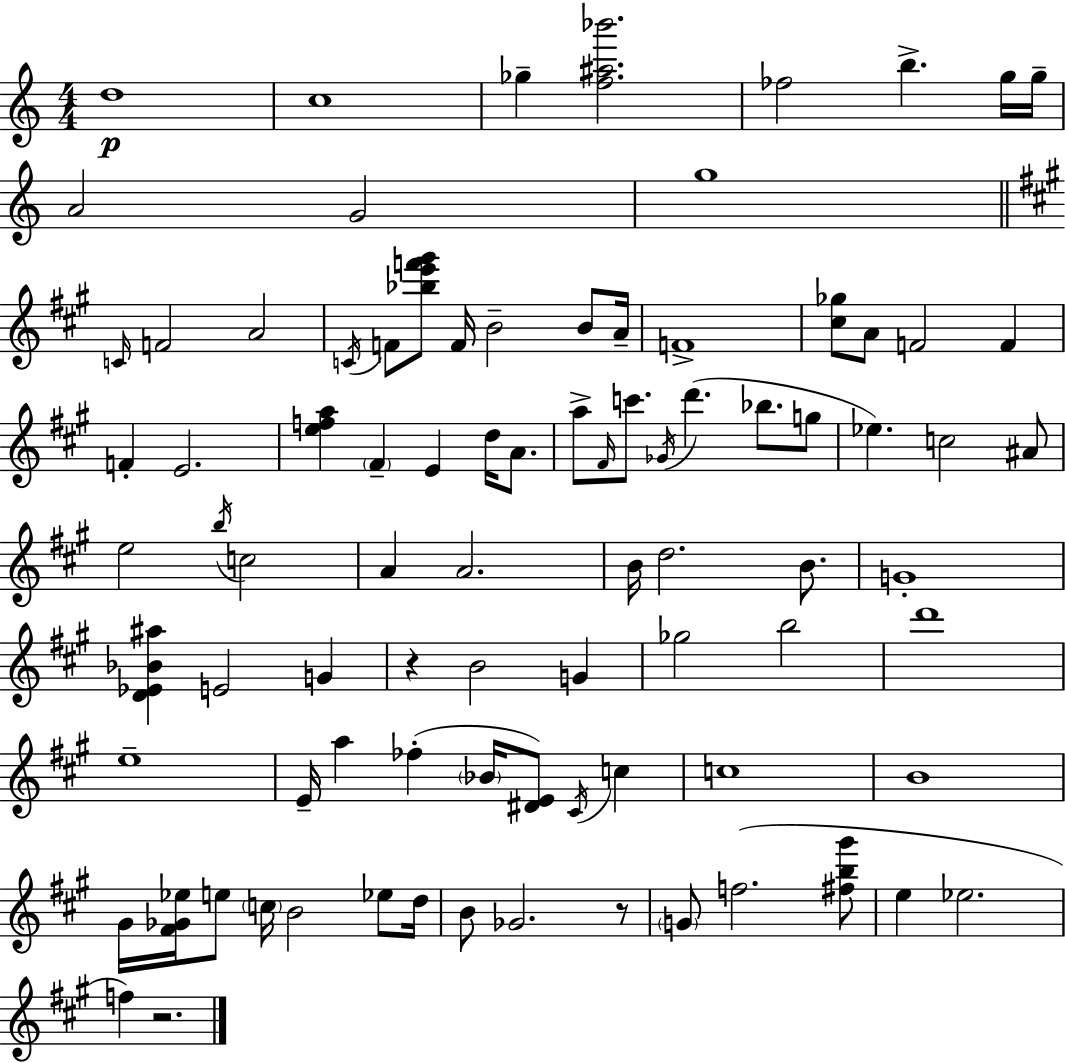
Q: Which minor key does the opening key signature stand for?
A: A minor